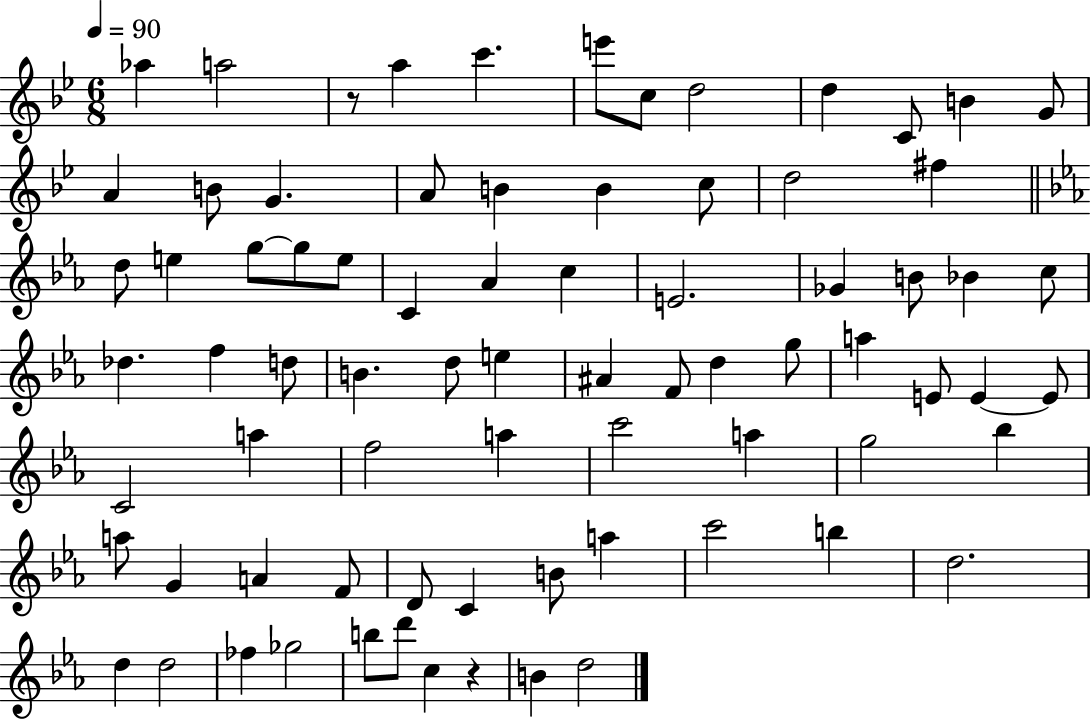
Ab5/q A5/h R/e A5/q C6/q. E6/e C5/e D5/h D5/q C4/e B4/q G4/e A4/q B4/e G4/q. A4/e B4/q B4/q C5/e D5/h F#5/q D5/e E5/q G5/e G5/e E5/e C4/q Ab4/q C5/q E4/h. Gb4/q B4/e Bb4/q C5/e Db5/q. F5/q D5/e B4/q. D5/e E5/q A#4/q F4/e D5/q G5/e A5/q E4/e E4/q E4/e C4/h A5/q F5/h A5/q C6/h A5/q G5/h Bb5/q A5/e G4/q A4/q F4/e D4/e C4/q B4/e A5/q C6/h B5/q D5/h. D5/q D5/h Fb5/q Gb5/h B5/e D6/e C5/q R/q B4/q D5/h